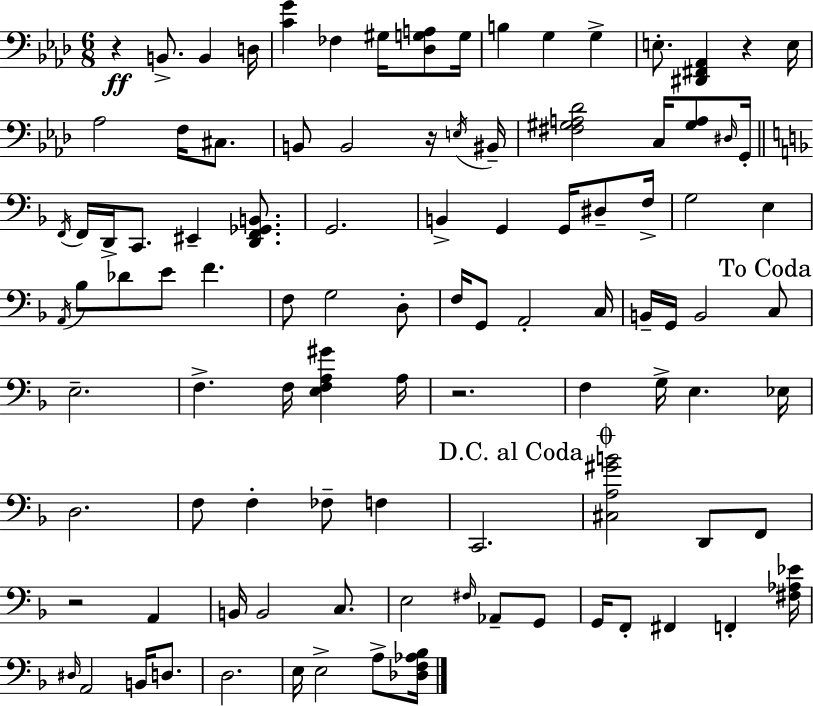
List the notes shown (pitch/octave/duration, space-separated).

R/q B2/e. B2/q D3/s [C4,G4]/q Fb3/q G#3/s [Db3,G3,A3]/e G3/s B3/q G3/q G3/q E3/e. [D#2,F#2,Ab2]/q R/q E3/s Ab3/h F3/s C#3/e. B2/e B2/h R/s {E3/s} B#2/s [F#3,G#3,A3,Db4]/h C3/s [G#3,A3]/e {D#3/s} G2/s {F2/s} F2/s D2/s C2/e. E#2/q [D2,F2,Gb2,B2]/e. G2/h. B2/q G2/q G2/s D#3/e F3/s G3/h E3/q {A2/s} Bb3/e Db4/e E4/e F4/q. F3/e G3/h D3/e F3/s G2/e A2/h C3/s B2/s G2/s B2/h C3/e E3/h. F3/q. F3/s [E3,F3,A3,G#4]/q A3/s R/h. F3/q G3/s E3/q. Eb3/s D3/h. F3/e F3/q Fb3/e F3/q C2/h. [C#3,A3,G#4,B4]/h D2/e F2/e R/h A2/q B2/s B2/h C3/e. E3/h {F#3/s} Ab2/e G2/e G2/s F2/e F#2/q F2/q [F#3,Ab3,Eb4]/s {D#3/s} A2/h B2/s D3/e. D3/h. E3/s E3/h A3/e [Db3,F3,Ab3,Bb3]/s